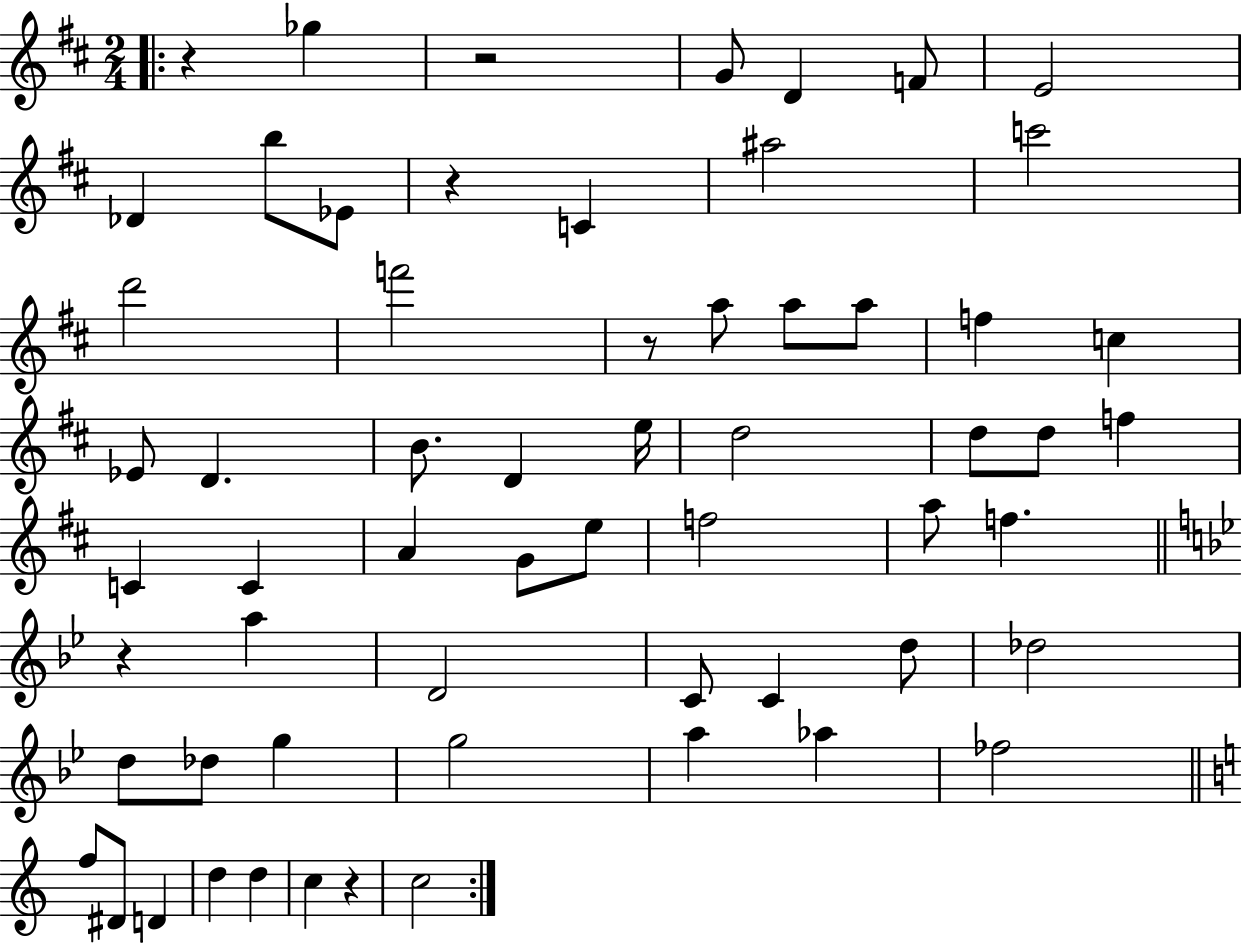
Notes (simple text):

R/q Gb5/q R/h G4/e D4/q F4/e E4/h Db4/q B5/e Eb4/e R/q C4/q A#5/h C6/h D6/h F6/h R/e A5/e A5/e A5/e F5/q C5/q Eb4/e D4/q. B4/e. D4/q E5/s D5/h D5/e D5/e F5/q C4/q C4/q A4/q G4/e E5/e F5/h A5/e F5/q. R/q A5/q D4/h C4/e C4/q D5/e Db5/h D5/e Db5/e G5/q G5/h A5/q Ab5/q Fb5/h F5/e D#4/e D4/q D5/q D5/q C5/q R/q C5/h